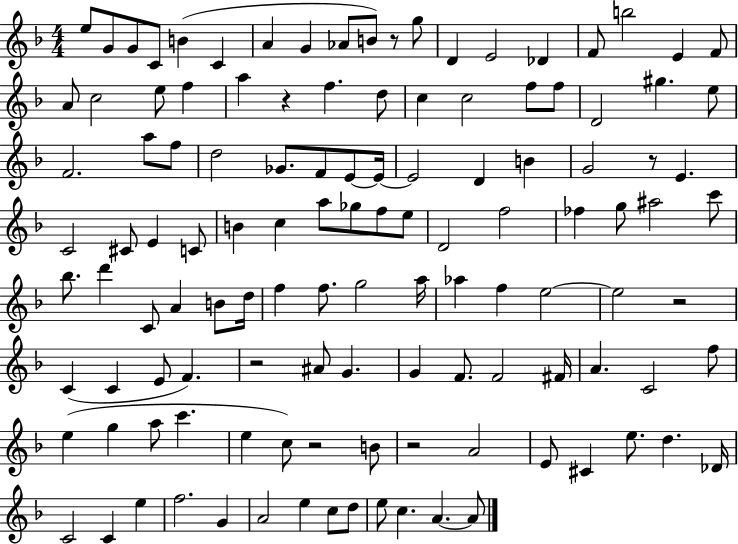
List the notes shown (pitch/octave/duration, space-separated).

E5/e G4/e G4/e C4/e B4/q C4/q A4/q G4/q Ab4/e B4/e R/e G5/e D4/q E4/h Db4/q F4/e B5/h E4/q F4/e A4/e C5/h E5/e F5/q A5/q R/q F5/q. D5/e C5/q C5/h F5/e F5/e D4/h G#5/q. E5/e F4/h. A5/e F5/e D5/h Gb4/e. F4/e E4/e E4/s E4/h D4/q B4/q G4/h R/e E4/q. C4/h C#4/e E4/q C4/e B4/q C5/q A5/e Gb5/e F5/e E5/e D4/h F5/h Fb5/q G5/e A#5/h C6/e Bb5/e. D6/q C4/e A4/q B4/e D5/s F5/q F5/e. G5/h A5/s Ab5/q F5/q E5/h E5/h R/h C4/q C4/q E4/e F4/q. R/h A#4/e G4/q. G4/q F4/e. F4/h F#4/s A4/q. C4/h F5/e E5/q G5/q A5/e C6/q. E5/q C5/e R/h B4/e R/h A4/h E4/e C#4/q E5/e. D5/q. Db4/s C4/h C4/q E5/q F5/h. G4/q A4/h E5/q C5/e D5/e E5/e C5/q. A4/q. A4/e